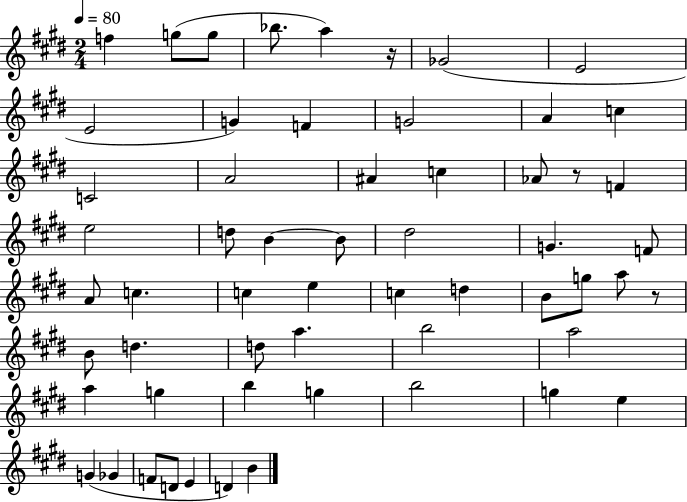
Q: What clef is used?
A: treble